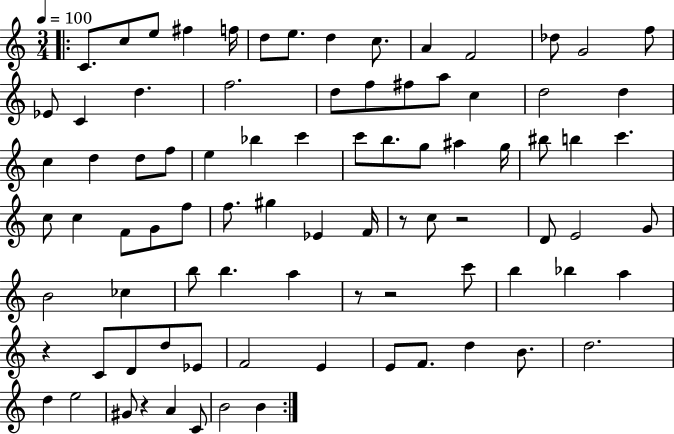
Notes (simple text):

C4/e. C5/e E5/e F#5/q F5/s D5/e E5/e. D5/q C5/e. A4/q F4/h Db5/e G4/h F5/e Eb4/e C4/q D5/q. F5/h. D5/e F5/e F#5/e A5/e C5/q D5/h D5/q C5/q D5/q D5/e F5/e E5/q Bb5/q C6/q C6/e B5/e. G5/e A#5/q G5/s B#5/e B5/q C6/q. C5/e C5/q F4/e G4/e F5/e F5/e. G#5/q Eb4/q F4/s R/e C5/e R/h D4/e E4/h G4/e B4/h Cb5/q B5/e B5/q. A5/q R/e R/h C6/e B5/q Bb5/q A5/q R/q C4/e D4/e D5/e Eb4/e F4/h E4/q E4/e F4/e. D5/q B4/e. D5/h. D5/q E5/h G#4/e R/q A4/q C4/e B4/h B4/q